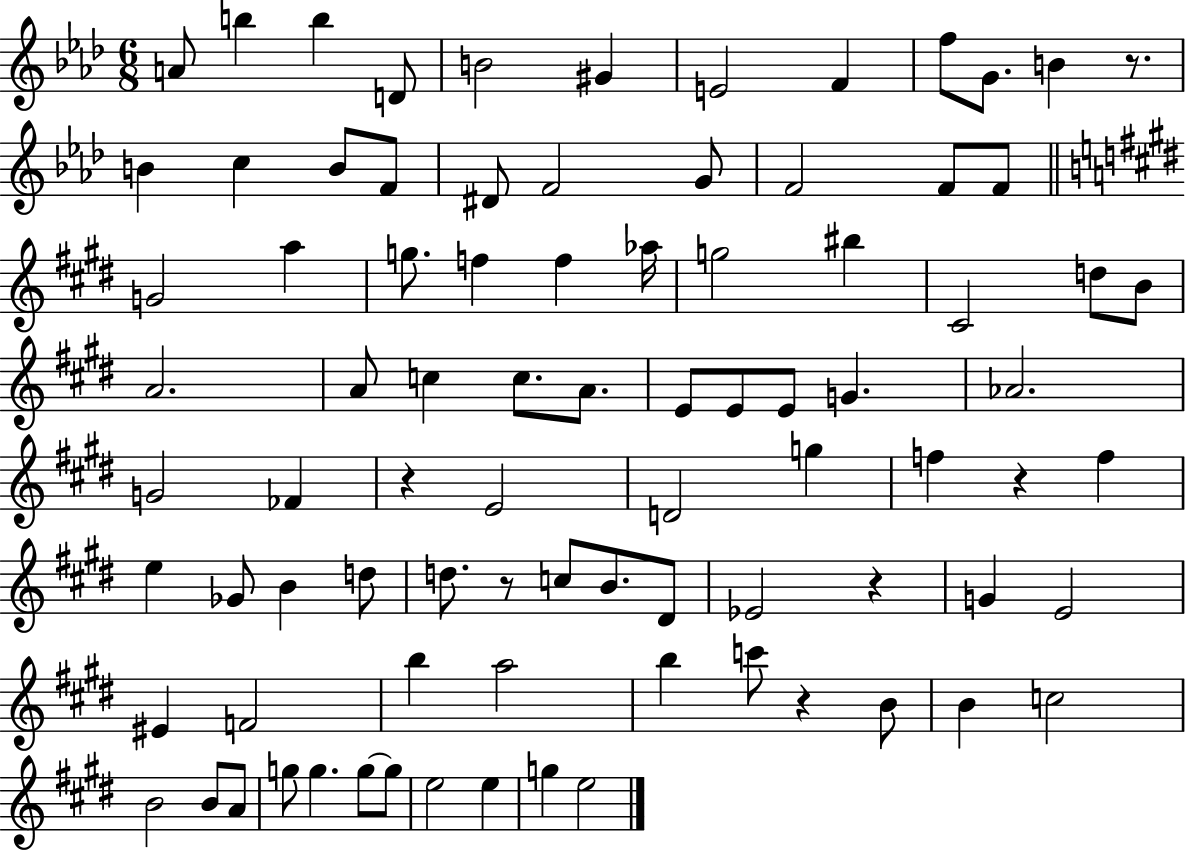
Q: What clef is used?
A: treble